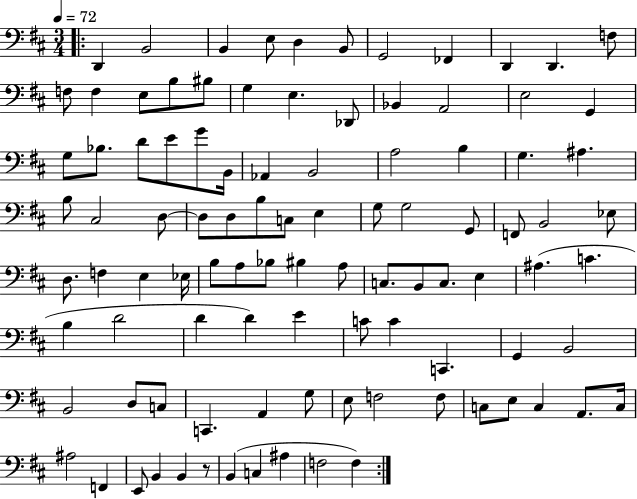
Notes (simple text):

D2/q B2/h B2/q E3/e D3/q B2/e G2/h Fb2/q D2/q D2/q. F3/e F3/e F3/q E3/e B3/e B#3/e G3/q E3/q. Db2/e Bb2/q A2/h E3/h G2/q G3/e Bb3/e. D4/e E4/e G4/e B2/s Ab2/q B2/h A3/h B3/q G3/q. A#3/q. B3/e C#3/h D3/e D3/e D3/e B3/e C3/e E3/q G3/e G3/h G2/e F2/e B2/h Eb3/e D3/e. F3/q E3/q Eb3/s B3/e A3/e Bb3/e B#3/q A3/e C3/e. B2/e C3/e. E3/q A#3/q. C4/q. B3/q D4/h D4/q D4/q E4/q C4/e C4/q C2/q. G2/q B2/h B2/h D3/e C3/e C2/q. A2/q G3/e E3/e F3/h F3/e C3/e E3/e C3/q A2/e. C3/s A#3/h F2/q E2/e B2/q B2/q R/e B2/q C3/q A#3/q F3/h F3/q